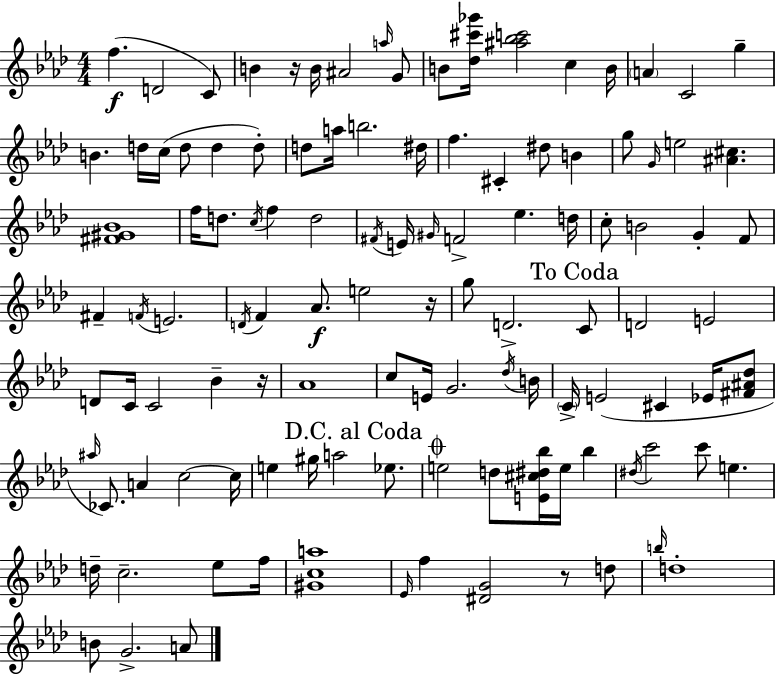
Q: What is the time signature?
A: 4/4